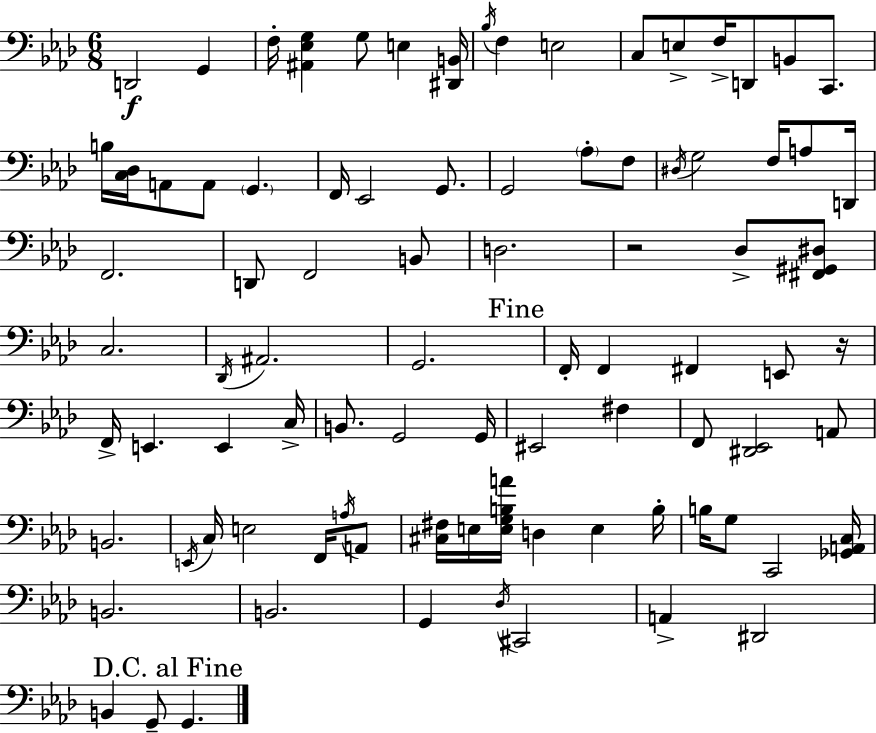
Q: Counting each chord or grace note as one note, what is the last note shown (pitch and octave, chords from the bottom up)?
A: G2